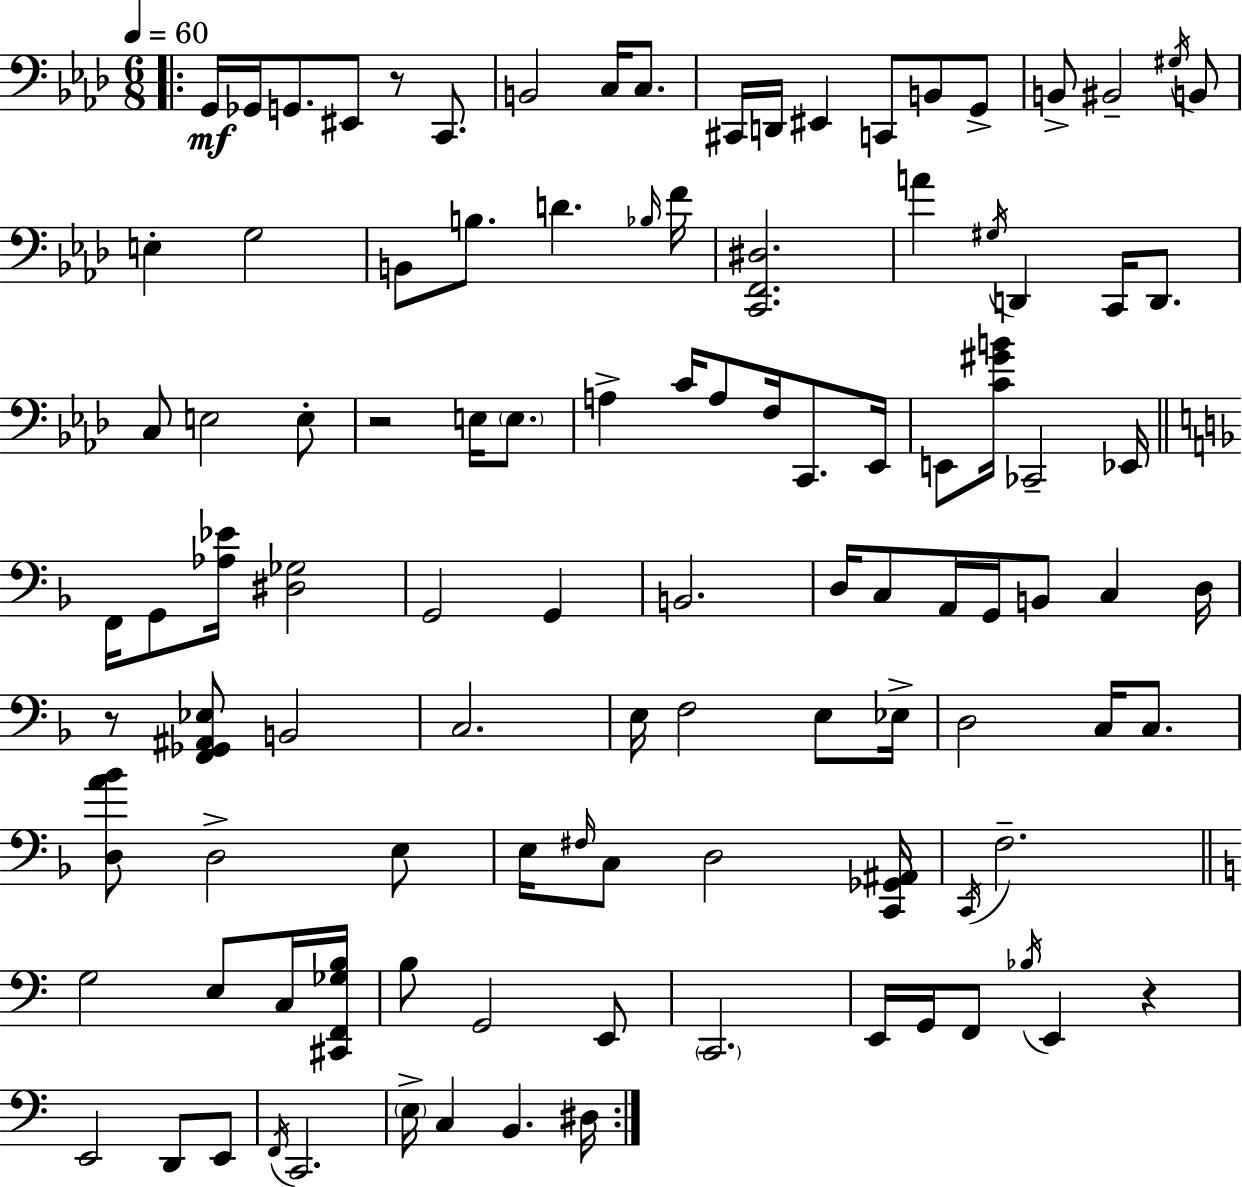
{
  \clef bass
  \numericTimeSignature
  \time 6/8
  \key aes \major
  \tempo 4 = 60
  \repeat volta 2 { \bar ".|:" g,16\mf ges,16 g,8. eis,8 r8 c,8. | b,2 c16 c8. | cis,16 d,16 eis,4 c,8 b,8 g,8-> | b,8-> bis,2-- \acciaccatura { gis16 } b,8 | \break e4-. g2 | b,8 b8. d'4. \grace { bes16 } f'16 | <c, f, dis>2. | a'4 \acciaccatura { gis16 } d,4 c,16 d,8. | \break c8 e2 e8-. | r2 e16 \parenthesize e8. | a4-> c'16 a8 f16 c,8. ees,16 | e,8 <c' gis' b'>16 ces,2-- ees,16 | \break \bar "||" \break \key f \major f,16 g,8 <aes ees'>16 <dis ges>2 | g,2 g,4 | b,2. | d16 c8 a,16 g,16 b,8 c4 d16 | \break r8 <f, ges, ais, ees>8 b,2 | c2. | e16 f2 e8 ees16-> | d2 c16 c8. | \break <d a' bes'>8 d2-> e8 | e16 \grace { fis16 } c8 d2 <c, ges, ais,>16 | \acciaccatura { c,16 } f2.-- | \bar "||" \break \key c \major g2 e8 c16 <cis, f, ges b>16 | b8 g,2 e,8 | \parenthesize c,2. | e,16 g,16 f,8 \acciaccatura { bes16 } e,4 r4 | \break e,2 d,8 e,8 | \acciaccatura { f,16 } c,2. | \parenthesize e16-> c4 b,4. dis16 | }
}